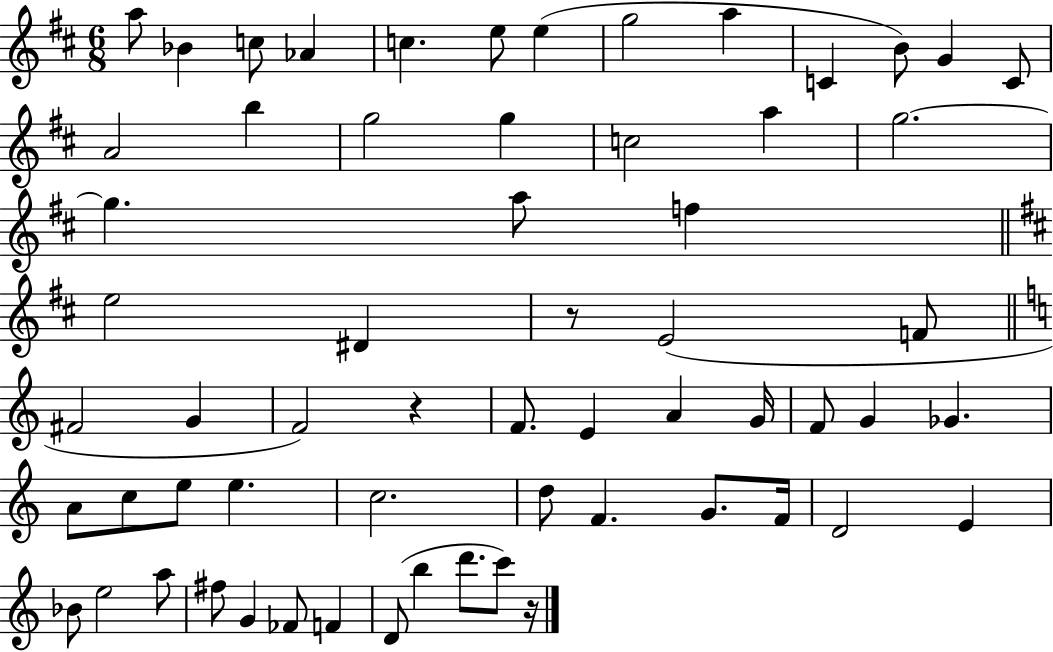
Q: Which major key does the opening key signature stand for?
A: D major